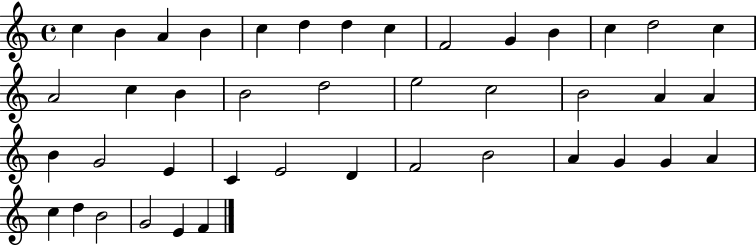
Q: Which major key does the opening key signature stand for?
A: C major